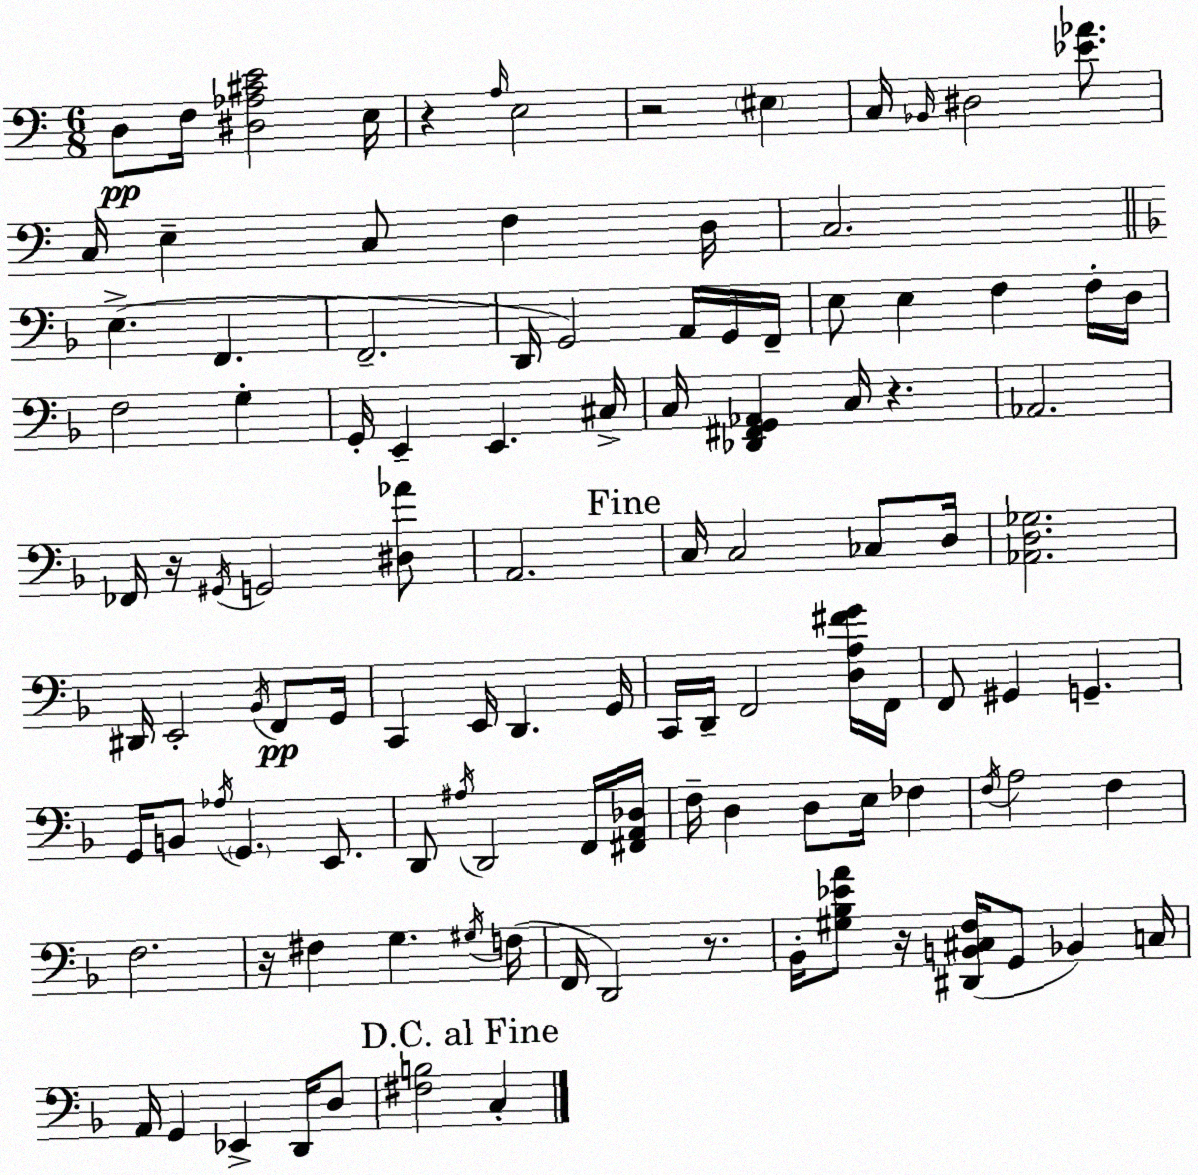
X:1
T:
M:6/8
L:1/8
K:C clef=bass
!pp!D, F,/2 [^D,_A,^CE]4 E,/2 | z2 {A,/2} E,4 | z4 ^E,2 | C,/2 {_B,,/2} ^D,4 [_E_A]3/2 |
C,/2 !tenuto!E,2 C, F,2 D,/2 | C,6 ||
K:F clef=bass
(!accent!E,3 F,,3 | !tenuto!F,,6 | D,,/2 G,,4) A,,/2 G,,/2 !tenuto!F,,/2 | E, E,2 F,2 .F,/2 D,/2 |
F,4 .G,2 | .G,,/2 !tenuto!E,,2 E,,3 !accent!^C,/2 | C,/2 [_D,,^F,,G,,_A,,]2 C,/2 z3 | _A,,6 |
_F,,/2 z/2 {/^G,,/2} =G,,4 [^D,_A] | A,,6 "^Fine"| C,/2 C,4 _C, D,/2 | [_A,,D,_G,]6 |
^D,,/2 .E,,4 {/B,,/2} !pp!F,, G,,/2 | C,,2 E,,/2 D,,3 G,,/2 | C,,/2 !tenuto!D,,/2 F,,4 [D,A,^FG]/2 =F,,/2 | F,, ^G,,2 !tenuto!=G,,3 |
G,,/2 =B,, {/_A,/2} G,,3 E,,3/2 | D,, {/^A,/2} D,,4 F,,/2 [^F,,=A,,_D,]/2 | !tenuto!F,/2 D,2 D, E,/2 _F,2 | {/F,/2} A,4 F,2 |
F,6 | z/2 ^F,2 G,3 {/^G,/2} (=F,/2 | F,,/2 D,,4) z3/2 | .B,,/2 [^G,B,_EA] z/2 ([^D,,=B,,^C,F,]/2 =G,, _B,,2) =C,/2 |
A,,/2 G,,2 !accent!_E,,2 D,,/2 D, | [^F,=B,]4 .C,2 "^D.C. al Fine"|]